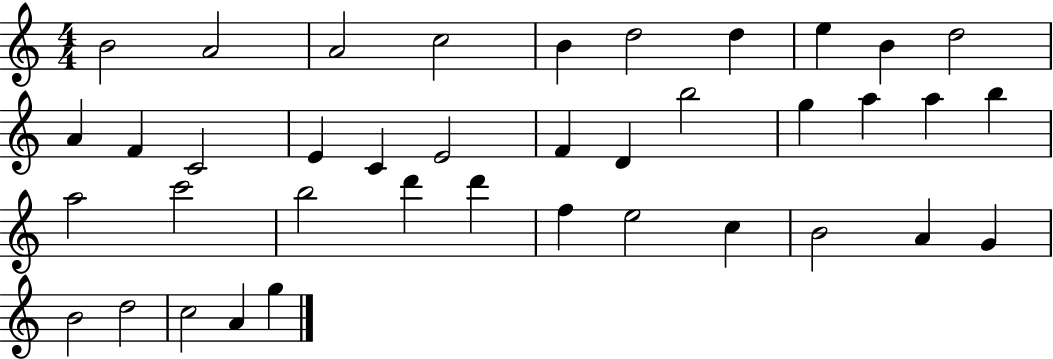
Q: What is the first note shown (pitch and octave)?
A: B4